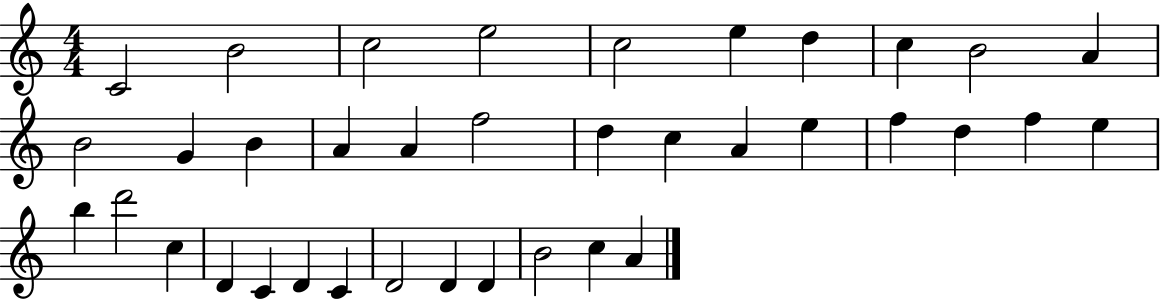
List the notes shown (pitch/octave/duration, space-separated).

C4/h B4/h C5/h E5/h C5/h E5/q D5/q C5/q B4/h A4/q B4/h G4/q B4/q A4/q A4/q F5/h D5/q C5/q A4/q E5/q F5/q D5/q F5/q E5/q B5/q D6/h C5/q D4/q C4/q D4/q C4/q D4/h D4/q D4/q B4/h C5/q A4/q